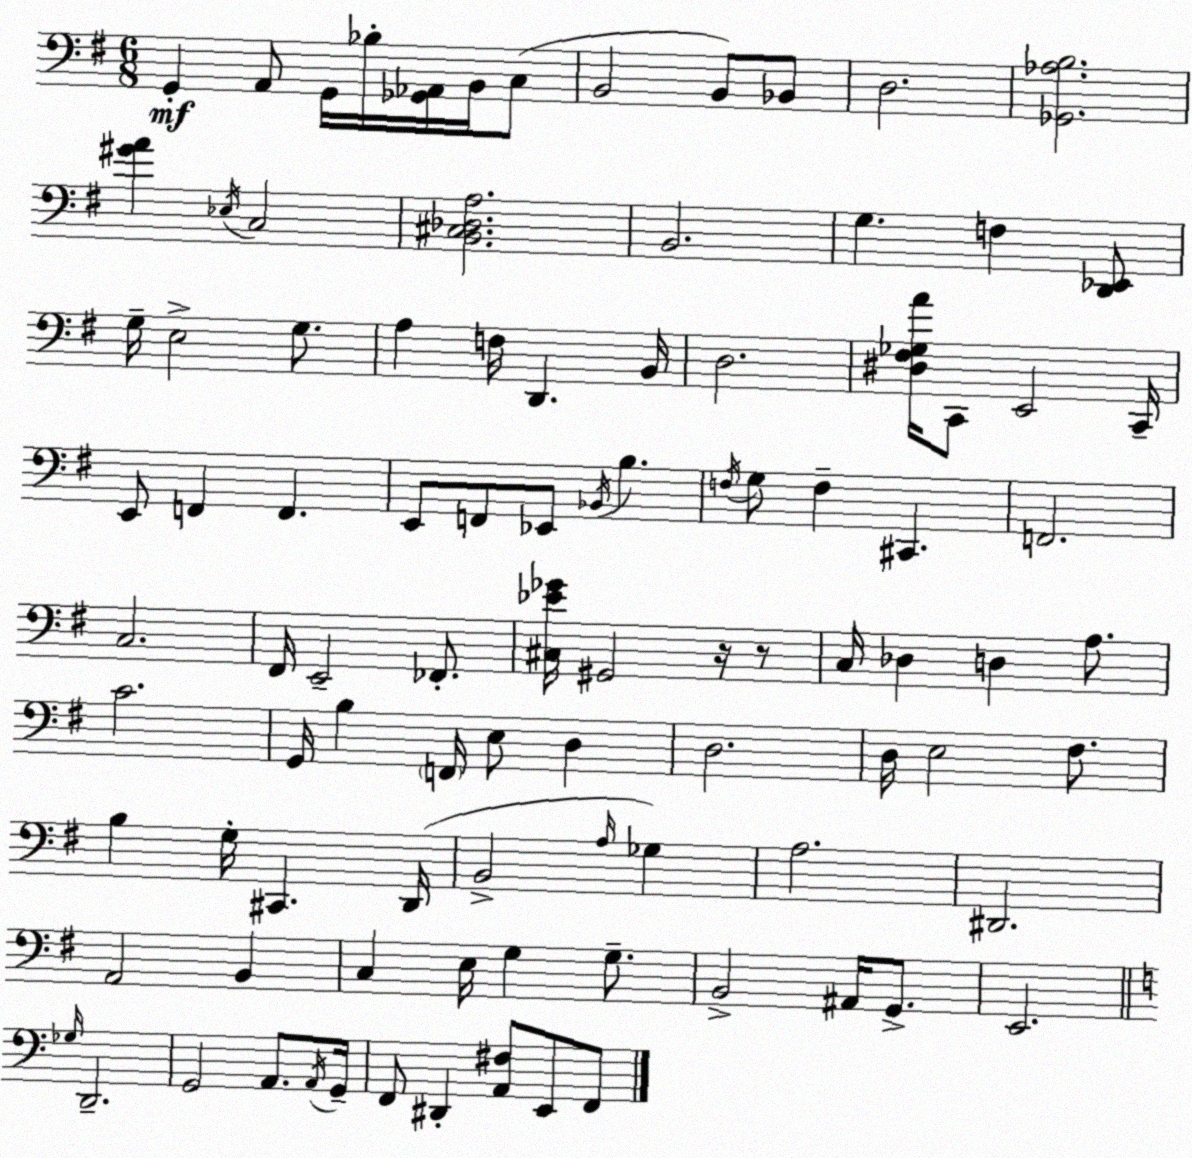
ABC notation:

X:1
T:
M:6/8
L:1/8
K:Em clef=bass
!mf!.G,,2 A,, G,,/2 ._B,/2 [_G,,_A,,]/2 =B,,/2 (C, | B,,4 B,,) _B,, | D,6 | [_G,,_A,B,]6 |
[^GA]2 {/_E,/2} C,4 | [B,,^C,_D,A,]6 | B,,6 | G,3 =F,2 [D,,_E,,] |
!tenuto!G,/2 !accent!E,4 G,3/2 | A,2 =F,/2 D,,3 B,,/2 | D,6 | [^D,F,_G,A]/2 C,, E,,4 !tenuto!C,,/2 |
E,, =F,,2 =F,,3 | E,, =F,, _E,, {/_B,,/2} =B,3 | {/=F,/2} G, !tenuto!=F,2 ^C,,3 | =F,,6 |
C,6 | F,,/2 !tenuto!E,,4 ._F,,3/2 | [^C,_E_G]/2 ^G,,4 z/2 z | C,/2 _D,2 =D,2 A,3/2 |
C6 | G,,/2 B,2 =F,,/2 E, D,2 | D,6 | D,/2 E,4 F,3/2 |
B,2 .G,/2 ^C,,3 (D,,/2 | !accent!B,,4 {A,/2} _G,2) | A,6 | ^D,,6 |
A,,4 B,,2 | C,2 E,/2 G,2 !tenuto!G,3/2 | !accent!B,,4 ^A,,/2 !accent!G,,3/2 | E,,6 ||
K:Am clef=bass
{_G,/2} !tenuto!D,,6 | G,,4 A,,3/2 {/A,,/2} !tenuto!G,,/2 | F,, .^D,,2 [A,,^F,] E,, =F,, |]